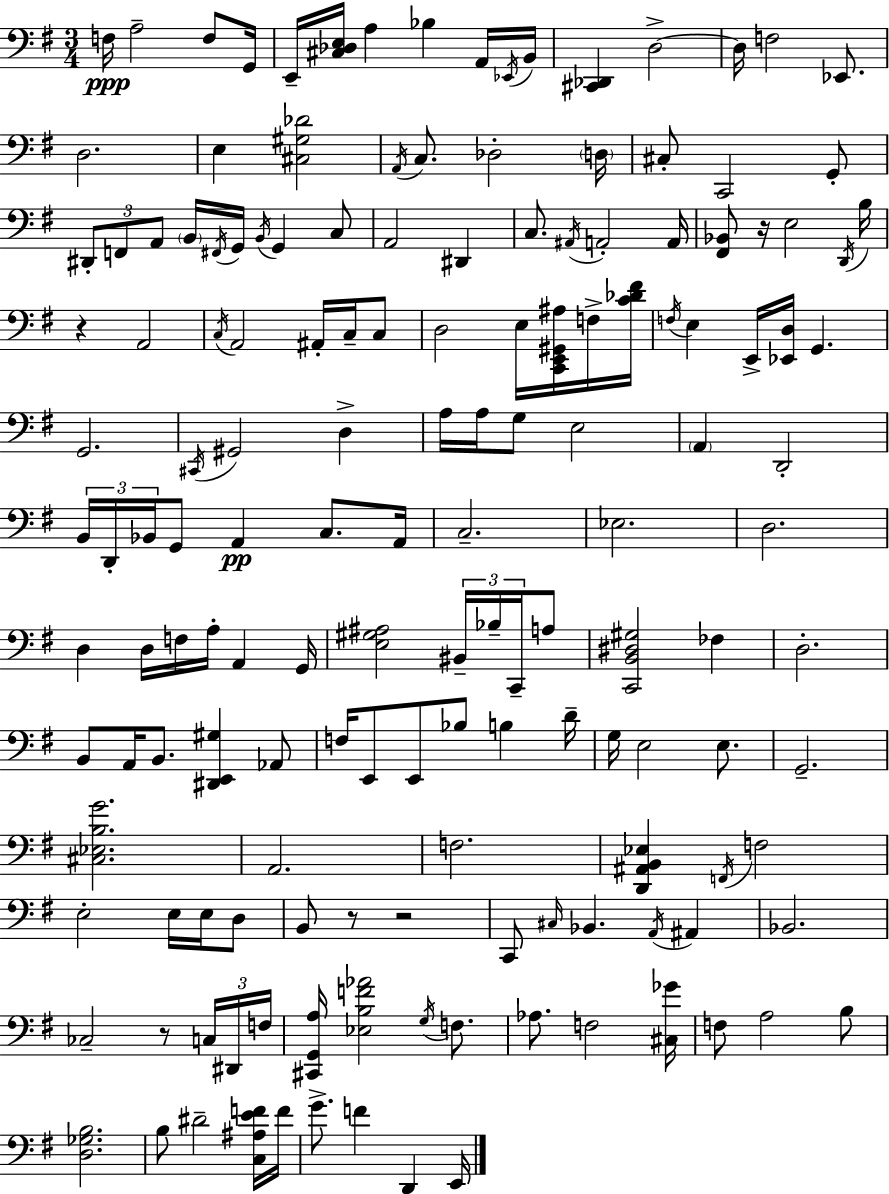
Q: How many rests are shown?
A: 5